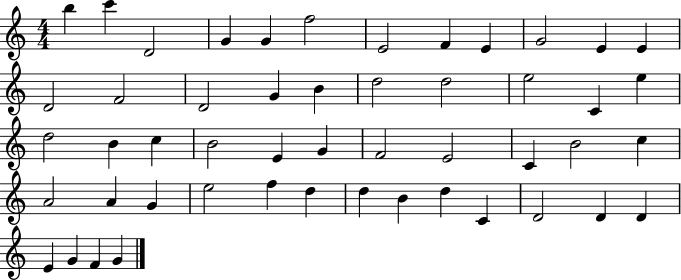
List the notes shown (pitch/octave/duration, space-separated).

B5/q C6/q D4/h G4/q G4/q F5/h E4/h F4/q E4/q G4/h E4/q E4/q D4/h F4/h D4/h G4/q B4/q D5/h D5/h E5/h C4/q E5/q D5/h B4/q C5/q B4/h E4/q G4/q F4/h E4/h C4/q B4/h C5/q A4/h A4/q G4/q E5/h F5/q D5/q D5/q B4/q D5/q C4/q D4/h D4/q D4/q E4/q G4/q F4/q G4/q